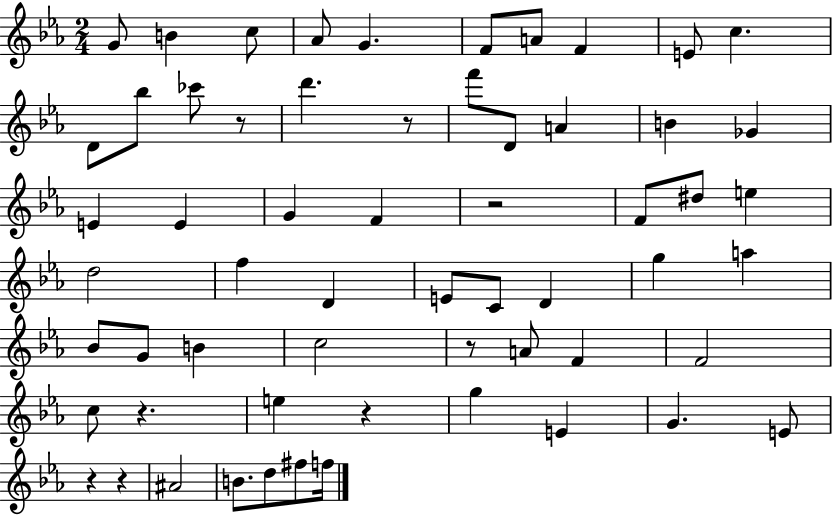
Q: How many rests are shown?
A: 8